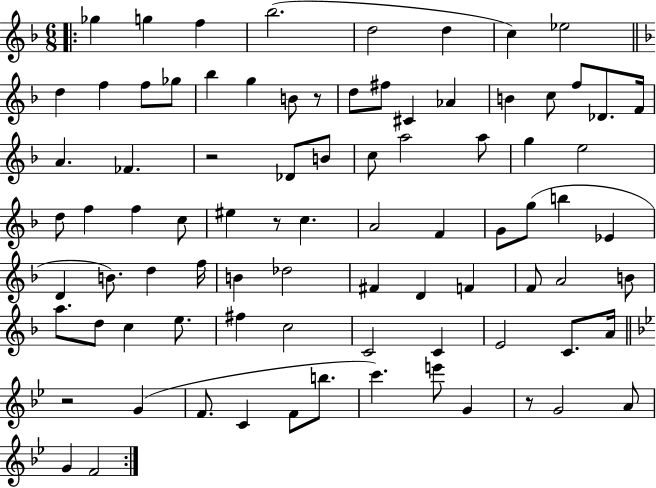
X:1
T:
M:6/8
L:1/8
K:F
|: _g2 =g2 f2 | (b6 | d4 d2 | c2) _e4 ||
K:F
d2 f2 f _g | b2 g2 =B z | d ^f ^C2 _A2 | =B2 c f _D3/2 F/2 |
A3 _F3 | z4 _D =B | c a4 a | g2 e4 |
d f2 f2 c | ^e2 z c3 | A4 F2 | G (g =b2 _E2 |
D2 =B3/2) d2 f/2 | =B2 _d4 | ^F2 D2 =F2 | F A4 =B |
a3/2 d c2 e3/2 | ^f2 c4 | C4 C2 | E4 C3/2 A/2 ||
K:Bb
z4 (G2 | F3/2 C2 F =b3/2 | c'3) =e' G2 | z G4 A |
G2 F4 :|